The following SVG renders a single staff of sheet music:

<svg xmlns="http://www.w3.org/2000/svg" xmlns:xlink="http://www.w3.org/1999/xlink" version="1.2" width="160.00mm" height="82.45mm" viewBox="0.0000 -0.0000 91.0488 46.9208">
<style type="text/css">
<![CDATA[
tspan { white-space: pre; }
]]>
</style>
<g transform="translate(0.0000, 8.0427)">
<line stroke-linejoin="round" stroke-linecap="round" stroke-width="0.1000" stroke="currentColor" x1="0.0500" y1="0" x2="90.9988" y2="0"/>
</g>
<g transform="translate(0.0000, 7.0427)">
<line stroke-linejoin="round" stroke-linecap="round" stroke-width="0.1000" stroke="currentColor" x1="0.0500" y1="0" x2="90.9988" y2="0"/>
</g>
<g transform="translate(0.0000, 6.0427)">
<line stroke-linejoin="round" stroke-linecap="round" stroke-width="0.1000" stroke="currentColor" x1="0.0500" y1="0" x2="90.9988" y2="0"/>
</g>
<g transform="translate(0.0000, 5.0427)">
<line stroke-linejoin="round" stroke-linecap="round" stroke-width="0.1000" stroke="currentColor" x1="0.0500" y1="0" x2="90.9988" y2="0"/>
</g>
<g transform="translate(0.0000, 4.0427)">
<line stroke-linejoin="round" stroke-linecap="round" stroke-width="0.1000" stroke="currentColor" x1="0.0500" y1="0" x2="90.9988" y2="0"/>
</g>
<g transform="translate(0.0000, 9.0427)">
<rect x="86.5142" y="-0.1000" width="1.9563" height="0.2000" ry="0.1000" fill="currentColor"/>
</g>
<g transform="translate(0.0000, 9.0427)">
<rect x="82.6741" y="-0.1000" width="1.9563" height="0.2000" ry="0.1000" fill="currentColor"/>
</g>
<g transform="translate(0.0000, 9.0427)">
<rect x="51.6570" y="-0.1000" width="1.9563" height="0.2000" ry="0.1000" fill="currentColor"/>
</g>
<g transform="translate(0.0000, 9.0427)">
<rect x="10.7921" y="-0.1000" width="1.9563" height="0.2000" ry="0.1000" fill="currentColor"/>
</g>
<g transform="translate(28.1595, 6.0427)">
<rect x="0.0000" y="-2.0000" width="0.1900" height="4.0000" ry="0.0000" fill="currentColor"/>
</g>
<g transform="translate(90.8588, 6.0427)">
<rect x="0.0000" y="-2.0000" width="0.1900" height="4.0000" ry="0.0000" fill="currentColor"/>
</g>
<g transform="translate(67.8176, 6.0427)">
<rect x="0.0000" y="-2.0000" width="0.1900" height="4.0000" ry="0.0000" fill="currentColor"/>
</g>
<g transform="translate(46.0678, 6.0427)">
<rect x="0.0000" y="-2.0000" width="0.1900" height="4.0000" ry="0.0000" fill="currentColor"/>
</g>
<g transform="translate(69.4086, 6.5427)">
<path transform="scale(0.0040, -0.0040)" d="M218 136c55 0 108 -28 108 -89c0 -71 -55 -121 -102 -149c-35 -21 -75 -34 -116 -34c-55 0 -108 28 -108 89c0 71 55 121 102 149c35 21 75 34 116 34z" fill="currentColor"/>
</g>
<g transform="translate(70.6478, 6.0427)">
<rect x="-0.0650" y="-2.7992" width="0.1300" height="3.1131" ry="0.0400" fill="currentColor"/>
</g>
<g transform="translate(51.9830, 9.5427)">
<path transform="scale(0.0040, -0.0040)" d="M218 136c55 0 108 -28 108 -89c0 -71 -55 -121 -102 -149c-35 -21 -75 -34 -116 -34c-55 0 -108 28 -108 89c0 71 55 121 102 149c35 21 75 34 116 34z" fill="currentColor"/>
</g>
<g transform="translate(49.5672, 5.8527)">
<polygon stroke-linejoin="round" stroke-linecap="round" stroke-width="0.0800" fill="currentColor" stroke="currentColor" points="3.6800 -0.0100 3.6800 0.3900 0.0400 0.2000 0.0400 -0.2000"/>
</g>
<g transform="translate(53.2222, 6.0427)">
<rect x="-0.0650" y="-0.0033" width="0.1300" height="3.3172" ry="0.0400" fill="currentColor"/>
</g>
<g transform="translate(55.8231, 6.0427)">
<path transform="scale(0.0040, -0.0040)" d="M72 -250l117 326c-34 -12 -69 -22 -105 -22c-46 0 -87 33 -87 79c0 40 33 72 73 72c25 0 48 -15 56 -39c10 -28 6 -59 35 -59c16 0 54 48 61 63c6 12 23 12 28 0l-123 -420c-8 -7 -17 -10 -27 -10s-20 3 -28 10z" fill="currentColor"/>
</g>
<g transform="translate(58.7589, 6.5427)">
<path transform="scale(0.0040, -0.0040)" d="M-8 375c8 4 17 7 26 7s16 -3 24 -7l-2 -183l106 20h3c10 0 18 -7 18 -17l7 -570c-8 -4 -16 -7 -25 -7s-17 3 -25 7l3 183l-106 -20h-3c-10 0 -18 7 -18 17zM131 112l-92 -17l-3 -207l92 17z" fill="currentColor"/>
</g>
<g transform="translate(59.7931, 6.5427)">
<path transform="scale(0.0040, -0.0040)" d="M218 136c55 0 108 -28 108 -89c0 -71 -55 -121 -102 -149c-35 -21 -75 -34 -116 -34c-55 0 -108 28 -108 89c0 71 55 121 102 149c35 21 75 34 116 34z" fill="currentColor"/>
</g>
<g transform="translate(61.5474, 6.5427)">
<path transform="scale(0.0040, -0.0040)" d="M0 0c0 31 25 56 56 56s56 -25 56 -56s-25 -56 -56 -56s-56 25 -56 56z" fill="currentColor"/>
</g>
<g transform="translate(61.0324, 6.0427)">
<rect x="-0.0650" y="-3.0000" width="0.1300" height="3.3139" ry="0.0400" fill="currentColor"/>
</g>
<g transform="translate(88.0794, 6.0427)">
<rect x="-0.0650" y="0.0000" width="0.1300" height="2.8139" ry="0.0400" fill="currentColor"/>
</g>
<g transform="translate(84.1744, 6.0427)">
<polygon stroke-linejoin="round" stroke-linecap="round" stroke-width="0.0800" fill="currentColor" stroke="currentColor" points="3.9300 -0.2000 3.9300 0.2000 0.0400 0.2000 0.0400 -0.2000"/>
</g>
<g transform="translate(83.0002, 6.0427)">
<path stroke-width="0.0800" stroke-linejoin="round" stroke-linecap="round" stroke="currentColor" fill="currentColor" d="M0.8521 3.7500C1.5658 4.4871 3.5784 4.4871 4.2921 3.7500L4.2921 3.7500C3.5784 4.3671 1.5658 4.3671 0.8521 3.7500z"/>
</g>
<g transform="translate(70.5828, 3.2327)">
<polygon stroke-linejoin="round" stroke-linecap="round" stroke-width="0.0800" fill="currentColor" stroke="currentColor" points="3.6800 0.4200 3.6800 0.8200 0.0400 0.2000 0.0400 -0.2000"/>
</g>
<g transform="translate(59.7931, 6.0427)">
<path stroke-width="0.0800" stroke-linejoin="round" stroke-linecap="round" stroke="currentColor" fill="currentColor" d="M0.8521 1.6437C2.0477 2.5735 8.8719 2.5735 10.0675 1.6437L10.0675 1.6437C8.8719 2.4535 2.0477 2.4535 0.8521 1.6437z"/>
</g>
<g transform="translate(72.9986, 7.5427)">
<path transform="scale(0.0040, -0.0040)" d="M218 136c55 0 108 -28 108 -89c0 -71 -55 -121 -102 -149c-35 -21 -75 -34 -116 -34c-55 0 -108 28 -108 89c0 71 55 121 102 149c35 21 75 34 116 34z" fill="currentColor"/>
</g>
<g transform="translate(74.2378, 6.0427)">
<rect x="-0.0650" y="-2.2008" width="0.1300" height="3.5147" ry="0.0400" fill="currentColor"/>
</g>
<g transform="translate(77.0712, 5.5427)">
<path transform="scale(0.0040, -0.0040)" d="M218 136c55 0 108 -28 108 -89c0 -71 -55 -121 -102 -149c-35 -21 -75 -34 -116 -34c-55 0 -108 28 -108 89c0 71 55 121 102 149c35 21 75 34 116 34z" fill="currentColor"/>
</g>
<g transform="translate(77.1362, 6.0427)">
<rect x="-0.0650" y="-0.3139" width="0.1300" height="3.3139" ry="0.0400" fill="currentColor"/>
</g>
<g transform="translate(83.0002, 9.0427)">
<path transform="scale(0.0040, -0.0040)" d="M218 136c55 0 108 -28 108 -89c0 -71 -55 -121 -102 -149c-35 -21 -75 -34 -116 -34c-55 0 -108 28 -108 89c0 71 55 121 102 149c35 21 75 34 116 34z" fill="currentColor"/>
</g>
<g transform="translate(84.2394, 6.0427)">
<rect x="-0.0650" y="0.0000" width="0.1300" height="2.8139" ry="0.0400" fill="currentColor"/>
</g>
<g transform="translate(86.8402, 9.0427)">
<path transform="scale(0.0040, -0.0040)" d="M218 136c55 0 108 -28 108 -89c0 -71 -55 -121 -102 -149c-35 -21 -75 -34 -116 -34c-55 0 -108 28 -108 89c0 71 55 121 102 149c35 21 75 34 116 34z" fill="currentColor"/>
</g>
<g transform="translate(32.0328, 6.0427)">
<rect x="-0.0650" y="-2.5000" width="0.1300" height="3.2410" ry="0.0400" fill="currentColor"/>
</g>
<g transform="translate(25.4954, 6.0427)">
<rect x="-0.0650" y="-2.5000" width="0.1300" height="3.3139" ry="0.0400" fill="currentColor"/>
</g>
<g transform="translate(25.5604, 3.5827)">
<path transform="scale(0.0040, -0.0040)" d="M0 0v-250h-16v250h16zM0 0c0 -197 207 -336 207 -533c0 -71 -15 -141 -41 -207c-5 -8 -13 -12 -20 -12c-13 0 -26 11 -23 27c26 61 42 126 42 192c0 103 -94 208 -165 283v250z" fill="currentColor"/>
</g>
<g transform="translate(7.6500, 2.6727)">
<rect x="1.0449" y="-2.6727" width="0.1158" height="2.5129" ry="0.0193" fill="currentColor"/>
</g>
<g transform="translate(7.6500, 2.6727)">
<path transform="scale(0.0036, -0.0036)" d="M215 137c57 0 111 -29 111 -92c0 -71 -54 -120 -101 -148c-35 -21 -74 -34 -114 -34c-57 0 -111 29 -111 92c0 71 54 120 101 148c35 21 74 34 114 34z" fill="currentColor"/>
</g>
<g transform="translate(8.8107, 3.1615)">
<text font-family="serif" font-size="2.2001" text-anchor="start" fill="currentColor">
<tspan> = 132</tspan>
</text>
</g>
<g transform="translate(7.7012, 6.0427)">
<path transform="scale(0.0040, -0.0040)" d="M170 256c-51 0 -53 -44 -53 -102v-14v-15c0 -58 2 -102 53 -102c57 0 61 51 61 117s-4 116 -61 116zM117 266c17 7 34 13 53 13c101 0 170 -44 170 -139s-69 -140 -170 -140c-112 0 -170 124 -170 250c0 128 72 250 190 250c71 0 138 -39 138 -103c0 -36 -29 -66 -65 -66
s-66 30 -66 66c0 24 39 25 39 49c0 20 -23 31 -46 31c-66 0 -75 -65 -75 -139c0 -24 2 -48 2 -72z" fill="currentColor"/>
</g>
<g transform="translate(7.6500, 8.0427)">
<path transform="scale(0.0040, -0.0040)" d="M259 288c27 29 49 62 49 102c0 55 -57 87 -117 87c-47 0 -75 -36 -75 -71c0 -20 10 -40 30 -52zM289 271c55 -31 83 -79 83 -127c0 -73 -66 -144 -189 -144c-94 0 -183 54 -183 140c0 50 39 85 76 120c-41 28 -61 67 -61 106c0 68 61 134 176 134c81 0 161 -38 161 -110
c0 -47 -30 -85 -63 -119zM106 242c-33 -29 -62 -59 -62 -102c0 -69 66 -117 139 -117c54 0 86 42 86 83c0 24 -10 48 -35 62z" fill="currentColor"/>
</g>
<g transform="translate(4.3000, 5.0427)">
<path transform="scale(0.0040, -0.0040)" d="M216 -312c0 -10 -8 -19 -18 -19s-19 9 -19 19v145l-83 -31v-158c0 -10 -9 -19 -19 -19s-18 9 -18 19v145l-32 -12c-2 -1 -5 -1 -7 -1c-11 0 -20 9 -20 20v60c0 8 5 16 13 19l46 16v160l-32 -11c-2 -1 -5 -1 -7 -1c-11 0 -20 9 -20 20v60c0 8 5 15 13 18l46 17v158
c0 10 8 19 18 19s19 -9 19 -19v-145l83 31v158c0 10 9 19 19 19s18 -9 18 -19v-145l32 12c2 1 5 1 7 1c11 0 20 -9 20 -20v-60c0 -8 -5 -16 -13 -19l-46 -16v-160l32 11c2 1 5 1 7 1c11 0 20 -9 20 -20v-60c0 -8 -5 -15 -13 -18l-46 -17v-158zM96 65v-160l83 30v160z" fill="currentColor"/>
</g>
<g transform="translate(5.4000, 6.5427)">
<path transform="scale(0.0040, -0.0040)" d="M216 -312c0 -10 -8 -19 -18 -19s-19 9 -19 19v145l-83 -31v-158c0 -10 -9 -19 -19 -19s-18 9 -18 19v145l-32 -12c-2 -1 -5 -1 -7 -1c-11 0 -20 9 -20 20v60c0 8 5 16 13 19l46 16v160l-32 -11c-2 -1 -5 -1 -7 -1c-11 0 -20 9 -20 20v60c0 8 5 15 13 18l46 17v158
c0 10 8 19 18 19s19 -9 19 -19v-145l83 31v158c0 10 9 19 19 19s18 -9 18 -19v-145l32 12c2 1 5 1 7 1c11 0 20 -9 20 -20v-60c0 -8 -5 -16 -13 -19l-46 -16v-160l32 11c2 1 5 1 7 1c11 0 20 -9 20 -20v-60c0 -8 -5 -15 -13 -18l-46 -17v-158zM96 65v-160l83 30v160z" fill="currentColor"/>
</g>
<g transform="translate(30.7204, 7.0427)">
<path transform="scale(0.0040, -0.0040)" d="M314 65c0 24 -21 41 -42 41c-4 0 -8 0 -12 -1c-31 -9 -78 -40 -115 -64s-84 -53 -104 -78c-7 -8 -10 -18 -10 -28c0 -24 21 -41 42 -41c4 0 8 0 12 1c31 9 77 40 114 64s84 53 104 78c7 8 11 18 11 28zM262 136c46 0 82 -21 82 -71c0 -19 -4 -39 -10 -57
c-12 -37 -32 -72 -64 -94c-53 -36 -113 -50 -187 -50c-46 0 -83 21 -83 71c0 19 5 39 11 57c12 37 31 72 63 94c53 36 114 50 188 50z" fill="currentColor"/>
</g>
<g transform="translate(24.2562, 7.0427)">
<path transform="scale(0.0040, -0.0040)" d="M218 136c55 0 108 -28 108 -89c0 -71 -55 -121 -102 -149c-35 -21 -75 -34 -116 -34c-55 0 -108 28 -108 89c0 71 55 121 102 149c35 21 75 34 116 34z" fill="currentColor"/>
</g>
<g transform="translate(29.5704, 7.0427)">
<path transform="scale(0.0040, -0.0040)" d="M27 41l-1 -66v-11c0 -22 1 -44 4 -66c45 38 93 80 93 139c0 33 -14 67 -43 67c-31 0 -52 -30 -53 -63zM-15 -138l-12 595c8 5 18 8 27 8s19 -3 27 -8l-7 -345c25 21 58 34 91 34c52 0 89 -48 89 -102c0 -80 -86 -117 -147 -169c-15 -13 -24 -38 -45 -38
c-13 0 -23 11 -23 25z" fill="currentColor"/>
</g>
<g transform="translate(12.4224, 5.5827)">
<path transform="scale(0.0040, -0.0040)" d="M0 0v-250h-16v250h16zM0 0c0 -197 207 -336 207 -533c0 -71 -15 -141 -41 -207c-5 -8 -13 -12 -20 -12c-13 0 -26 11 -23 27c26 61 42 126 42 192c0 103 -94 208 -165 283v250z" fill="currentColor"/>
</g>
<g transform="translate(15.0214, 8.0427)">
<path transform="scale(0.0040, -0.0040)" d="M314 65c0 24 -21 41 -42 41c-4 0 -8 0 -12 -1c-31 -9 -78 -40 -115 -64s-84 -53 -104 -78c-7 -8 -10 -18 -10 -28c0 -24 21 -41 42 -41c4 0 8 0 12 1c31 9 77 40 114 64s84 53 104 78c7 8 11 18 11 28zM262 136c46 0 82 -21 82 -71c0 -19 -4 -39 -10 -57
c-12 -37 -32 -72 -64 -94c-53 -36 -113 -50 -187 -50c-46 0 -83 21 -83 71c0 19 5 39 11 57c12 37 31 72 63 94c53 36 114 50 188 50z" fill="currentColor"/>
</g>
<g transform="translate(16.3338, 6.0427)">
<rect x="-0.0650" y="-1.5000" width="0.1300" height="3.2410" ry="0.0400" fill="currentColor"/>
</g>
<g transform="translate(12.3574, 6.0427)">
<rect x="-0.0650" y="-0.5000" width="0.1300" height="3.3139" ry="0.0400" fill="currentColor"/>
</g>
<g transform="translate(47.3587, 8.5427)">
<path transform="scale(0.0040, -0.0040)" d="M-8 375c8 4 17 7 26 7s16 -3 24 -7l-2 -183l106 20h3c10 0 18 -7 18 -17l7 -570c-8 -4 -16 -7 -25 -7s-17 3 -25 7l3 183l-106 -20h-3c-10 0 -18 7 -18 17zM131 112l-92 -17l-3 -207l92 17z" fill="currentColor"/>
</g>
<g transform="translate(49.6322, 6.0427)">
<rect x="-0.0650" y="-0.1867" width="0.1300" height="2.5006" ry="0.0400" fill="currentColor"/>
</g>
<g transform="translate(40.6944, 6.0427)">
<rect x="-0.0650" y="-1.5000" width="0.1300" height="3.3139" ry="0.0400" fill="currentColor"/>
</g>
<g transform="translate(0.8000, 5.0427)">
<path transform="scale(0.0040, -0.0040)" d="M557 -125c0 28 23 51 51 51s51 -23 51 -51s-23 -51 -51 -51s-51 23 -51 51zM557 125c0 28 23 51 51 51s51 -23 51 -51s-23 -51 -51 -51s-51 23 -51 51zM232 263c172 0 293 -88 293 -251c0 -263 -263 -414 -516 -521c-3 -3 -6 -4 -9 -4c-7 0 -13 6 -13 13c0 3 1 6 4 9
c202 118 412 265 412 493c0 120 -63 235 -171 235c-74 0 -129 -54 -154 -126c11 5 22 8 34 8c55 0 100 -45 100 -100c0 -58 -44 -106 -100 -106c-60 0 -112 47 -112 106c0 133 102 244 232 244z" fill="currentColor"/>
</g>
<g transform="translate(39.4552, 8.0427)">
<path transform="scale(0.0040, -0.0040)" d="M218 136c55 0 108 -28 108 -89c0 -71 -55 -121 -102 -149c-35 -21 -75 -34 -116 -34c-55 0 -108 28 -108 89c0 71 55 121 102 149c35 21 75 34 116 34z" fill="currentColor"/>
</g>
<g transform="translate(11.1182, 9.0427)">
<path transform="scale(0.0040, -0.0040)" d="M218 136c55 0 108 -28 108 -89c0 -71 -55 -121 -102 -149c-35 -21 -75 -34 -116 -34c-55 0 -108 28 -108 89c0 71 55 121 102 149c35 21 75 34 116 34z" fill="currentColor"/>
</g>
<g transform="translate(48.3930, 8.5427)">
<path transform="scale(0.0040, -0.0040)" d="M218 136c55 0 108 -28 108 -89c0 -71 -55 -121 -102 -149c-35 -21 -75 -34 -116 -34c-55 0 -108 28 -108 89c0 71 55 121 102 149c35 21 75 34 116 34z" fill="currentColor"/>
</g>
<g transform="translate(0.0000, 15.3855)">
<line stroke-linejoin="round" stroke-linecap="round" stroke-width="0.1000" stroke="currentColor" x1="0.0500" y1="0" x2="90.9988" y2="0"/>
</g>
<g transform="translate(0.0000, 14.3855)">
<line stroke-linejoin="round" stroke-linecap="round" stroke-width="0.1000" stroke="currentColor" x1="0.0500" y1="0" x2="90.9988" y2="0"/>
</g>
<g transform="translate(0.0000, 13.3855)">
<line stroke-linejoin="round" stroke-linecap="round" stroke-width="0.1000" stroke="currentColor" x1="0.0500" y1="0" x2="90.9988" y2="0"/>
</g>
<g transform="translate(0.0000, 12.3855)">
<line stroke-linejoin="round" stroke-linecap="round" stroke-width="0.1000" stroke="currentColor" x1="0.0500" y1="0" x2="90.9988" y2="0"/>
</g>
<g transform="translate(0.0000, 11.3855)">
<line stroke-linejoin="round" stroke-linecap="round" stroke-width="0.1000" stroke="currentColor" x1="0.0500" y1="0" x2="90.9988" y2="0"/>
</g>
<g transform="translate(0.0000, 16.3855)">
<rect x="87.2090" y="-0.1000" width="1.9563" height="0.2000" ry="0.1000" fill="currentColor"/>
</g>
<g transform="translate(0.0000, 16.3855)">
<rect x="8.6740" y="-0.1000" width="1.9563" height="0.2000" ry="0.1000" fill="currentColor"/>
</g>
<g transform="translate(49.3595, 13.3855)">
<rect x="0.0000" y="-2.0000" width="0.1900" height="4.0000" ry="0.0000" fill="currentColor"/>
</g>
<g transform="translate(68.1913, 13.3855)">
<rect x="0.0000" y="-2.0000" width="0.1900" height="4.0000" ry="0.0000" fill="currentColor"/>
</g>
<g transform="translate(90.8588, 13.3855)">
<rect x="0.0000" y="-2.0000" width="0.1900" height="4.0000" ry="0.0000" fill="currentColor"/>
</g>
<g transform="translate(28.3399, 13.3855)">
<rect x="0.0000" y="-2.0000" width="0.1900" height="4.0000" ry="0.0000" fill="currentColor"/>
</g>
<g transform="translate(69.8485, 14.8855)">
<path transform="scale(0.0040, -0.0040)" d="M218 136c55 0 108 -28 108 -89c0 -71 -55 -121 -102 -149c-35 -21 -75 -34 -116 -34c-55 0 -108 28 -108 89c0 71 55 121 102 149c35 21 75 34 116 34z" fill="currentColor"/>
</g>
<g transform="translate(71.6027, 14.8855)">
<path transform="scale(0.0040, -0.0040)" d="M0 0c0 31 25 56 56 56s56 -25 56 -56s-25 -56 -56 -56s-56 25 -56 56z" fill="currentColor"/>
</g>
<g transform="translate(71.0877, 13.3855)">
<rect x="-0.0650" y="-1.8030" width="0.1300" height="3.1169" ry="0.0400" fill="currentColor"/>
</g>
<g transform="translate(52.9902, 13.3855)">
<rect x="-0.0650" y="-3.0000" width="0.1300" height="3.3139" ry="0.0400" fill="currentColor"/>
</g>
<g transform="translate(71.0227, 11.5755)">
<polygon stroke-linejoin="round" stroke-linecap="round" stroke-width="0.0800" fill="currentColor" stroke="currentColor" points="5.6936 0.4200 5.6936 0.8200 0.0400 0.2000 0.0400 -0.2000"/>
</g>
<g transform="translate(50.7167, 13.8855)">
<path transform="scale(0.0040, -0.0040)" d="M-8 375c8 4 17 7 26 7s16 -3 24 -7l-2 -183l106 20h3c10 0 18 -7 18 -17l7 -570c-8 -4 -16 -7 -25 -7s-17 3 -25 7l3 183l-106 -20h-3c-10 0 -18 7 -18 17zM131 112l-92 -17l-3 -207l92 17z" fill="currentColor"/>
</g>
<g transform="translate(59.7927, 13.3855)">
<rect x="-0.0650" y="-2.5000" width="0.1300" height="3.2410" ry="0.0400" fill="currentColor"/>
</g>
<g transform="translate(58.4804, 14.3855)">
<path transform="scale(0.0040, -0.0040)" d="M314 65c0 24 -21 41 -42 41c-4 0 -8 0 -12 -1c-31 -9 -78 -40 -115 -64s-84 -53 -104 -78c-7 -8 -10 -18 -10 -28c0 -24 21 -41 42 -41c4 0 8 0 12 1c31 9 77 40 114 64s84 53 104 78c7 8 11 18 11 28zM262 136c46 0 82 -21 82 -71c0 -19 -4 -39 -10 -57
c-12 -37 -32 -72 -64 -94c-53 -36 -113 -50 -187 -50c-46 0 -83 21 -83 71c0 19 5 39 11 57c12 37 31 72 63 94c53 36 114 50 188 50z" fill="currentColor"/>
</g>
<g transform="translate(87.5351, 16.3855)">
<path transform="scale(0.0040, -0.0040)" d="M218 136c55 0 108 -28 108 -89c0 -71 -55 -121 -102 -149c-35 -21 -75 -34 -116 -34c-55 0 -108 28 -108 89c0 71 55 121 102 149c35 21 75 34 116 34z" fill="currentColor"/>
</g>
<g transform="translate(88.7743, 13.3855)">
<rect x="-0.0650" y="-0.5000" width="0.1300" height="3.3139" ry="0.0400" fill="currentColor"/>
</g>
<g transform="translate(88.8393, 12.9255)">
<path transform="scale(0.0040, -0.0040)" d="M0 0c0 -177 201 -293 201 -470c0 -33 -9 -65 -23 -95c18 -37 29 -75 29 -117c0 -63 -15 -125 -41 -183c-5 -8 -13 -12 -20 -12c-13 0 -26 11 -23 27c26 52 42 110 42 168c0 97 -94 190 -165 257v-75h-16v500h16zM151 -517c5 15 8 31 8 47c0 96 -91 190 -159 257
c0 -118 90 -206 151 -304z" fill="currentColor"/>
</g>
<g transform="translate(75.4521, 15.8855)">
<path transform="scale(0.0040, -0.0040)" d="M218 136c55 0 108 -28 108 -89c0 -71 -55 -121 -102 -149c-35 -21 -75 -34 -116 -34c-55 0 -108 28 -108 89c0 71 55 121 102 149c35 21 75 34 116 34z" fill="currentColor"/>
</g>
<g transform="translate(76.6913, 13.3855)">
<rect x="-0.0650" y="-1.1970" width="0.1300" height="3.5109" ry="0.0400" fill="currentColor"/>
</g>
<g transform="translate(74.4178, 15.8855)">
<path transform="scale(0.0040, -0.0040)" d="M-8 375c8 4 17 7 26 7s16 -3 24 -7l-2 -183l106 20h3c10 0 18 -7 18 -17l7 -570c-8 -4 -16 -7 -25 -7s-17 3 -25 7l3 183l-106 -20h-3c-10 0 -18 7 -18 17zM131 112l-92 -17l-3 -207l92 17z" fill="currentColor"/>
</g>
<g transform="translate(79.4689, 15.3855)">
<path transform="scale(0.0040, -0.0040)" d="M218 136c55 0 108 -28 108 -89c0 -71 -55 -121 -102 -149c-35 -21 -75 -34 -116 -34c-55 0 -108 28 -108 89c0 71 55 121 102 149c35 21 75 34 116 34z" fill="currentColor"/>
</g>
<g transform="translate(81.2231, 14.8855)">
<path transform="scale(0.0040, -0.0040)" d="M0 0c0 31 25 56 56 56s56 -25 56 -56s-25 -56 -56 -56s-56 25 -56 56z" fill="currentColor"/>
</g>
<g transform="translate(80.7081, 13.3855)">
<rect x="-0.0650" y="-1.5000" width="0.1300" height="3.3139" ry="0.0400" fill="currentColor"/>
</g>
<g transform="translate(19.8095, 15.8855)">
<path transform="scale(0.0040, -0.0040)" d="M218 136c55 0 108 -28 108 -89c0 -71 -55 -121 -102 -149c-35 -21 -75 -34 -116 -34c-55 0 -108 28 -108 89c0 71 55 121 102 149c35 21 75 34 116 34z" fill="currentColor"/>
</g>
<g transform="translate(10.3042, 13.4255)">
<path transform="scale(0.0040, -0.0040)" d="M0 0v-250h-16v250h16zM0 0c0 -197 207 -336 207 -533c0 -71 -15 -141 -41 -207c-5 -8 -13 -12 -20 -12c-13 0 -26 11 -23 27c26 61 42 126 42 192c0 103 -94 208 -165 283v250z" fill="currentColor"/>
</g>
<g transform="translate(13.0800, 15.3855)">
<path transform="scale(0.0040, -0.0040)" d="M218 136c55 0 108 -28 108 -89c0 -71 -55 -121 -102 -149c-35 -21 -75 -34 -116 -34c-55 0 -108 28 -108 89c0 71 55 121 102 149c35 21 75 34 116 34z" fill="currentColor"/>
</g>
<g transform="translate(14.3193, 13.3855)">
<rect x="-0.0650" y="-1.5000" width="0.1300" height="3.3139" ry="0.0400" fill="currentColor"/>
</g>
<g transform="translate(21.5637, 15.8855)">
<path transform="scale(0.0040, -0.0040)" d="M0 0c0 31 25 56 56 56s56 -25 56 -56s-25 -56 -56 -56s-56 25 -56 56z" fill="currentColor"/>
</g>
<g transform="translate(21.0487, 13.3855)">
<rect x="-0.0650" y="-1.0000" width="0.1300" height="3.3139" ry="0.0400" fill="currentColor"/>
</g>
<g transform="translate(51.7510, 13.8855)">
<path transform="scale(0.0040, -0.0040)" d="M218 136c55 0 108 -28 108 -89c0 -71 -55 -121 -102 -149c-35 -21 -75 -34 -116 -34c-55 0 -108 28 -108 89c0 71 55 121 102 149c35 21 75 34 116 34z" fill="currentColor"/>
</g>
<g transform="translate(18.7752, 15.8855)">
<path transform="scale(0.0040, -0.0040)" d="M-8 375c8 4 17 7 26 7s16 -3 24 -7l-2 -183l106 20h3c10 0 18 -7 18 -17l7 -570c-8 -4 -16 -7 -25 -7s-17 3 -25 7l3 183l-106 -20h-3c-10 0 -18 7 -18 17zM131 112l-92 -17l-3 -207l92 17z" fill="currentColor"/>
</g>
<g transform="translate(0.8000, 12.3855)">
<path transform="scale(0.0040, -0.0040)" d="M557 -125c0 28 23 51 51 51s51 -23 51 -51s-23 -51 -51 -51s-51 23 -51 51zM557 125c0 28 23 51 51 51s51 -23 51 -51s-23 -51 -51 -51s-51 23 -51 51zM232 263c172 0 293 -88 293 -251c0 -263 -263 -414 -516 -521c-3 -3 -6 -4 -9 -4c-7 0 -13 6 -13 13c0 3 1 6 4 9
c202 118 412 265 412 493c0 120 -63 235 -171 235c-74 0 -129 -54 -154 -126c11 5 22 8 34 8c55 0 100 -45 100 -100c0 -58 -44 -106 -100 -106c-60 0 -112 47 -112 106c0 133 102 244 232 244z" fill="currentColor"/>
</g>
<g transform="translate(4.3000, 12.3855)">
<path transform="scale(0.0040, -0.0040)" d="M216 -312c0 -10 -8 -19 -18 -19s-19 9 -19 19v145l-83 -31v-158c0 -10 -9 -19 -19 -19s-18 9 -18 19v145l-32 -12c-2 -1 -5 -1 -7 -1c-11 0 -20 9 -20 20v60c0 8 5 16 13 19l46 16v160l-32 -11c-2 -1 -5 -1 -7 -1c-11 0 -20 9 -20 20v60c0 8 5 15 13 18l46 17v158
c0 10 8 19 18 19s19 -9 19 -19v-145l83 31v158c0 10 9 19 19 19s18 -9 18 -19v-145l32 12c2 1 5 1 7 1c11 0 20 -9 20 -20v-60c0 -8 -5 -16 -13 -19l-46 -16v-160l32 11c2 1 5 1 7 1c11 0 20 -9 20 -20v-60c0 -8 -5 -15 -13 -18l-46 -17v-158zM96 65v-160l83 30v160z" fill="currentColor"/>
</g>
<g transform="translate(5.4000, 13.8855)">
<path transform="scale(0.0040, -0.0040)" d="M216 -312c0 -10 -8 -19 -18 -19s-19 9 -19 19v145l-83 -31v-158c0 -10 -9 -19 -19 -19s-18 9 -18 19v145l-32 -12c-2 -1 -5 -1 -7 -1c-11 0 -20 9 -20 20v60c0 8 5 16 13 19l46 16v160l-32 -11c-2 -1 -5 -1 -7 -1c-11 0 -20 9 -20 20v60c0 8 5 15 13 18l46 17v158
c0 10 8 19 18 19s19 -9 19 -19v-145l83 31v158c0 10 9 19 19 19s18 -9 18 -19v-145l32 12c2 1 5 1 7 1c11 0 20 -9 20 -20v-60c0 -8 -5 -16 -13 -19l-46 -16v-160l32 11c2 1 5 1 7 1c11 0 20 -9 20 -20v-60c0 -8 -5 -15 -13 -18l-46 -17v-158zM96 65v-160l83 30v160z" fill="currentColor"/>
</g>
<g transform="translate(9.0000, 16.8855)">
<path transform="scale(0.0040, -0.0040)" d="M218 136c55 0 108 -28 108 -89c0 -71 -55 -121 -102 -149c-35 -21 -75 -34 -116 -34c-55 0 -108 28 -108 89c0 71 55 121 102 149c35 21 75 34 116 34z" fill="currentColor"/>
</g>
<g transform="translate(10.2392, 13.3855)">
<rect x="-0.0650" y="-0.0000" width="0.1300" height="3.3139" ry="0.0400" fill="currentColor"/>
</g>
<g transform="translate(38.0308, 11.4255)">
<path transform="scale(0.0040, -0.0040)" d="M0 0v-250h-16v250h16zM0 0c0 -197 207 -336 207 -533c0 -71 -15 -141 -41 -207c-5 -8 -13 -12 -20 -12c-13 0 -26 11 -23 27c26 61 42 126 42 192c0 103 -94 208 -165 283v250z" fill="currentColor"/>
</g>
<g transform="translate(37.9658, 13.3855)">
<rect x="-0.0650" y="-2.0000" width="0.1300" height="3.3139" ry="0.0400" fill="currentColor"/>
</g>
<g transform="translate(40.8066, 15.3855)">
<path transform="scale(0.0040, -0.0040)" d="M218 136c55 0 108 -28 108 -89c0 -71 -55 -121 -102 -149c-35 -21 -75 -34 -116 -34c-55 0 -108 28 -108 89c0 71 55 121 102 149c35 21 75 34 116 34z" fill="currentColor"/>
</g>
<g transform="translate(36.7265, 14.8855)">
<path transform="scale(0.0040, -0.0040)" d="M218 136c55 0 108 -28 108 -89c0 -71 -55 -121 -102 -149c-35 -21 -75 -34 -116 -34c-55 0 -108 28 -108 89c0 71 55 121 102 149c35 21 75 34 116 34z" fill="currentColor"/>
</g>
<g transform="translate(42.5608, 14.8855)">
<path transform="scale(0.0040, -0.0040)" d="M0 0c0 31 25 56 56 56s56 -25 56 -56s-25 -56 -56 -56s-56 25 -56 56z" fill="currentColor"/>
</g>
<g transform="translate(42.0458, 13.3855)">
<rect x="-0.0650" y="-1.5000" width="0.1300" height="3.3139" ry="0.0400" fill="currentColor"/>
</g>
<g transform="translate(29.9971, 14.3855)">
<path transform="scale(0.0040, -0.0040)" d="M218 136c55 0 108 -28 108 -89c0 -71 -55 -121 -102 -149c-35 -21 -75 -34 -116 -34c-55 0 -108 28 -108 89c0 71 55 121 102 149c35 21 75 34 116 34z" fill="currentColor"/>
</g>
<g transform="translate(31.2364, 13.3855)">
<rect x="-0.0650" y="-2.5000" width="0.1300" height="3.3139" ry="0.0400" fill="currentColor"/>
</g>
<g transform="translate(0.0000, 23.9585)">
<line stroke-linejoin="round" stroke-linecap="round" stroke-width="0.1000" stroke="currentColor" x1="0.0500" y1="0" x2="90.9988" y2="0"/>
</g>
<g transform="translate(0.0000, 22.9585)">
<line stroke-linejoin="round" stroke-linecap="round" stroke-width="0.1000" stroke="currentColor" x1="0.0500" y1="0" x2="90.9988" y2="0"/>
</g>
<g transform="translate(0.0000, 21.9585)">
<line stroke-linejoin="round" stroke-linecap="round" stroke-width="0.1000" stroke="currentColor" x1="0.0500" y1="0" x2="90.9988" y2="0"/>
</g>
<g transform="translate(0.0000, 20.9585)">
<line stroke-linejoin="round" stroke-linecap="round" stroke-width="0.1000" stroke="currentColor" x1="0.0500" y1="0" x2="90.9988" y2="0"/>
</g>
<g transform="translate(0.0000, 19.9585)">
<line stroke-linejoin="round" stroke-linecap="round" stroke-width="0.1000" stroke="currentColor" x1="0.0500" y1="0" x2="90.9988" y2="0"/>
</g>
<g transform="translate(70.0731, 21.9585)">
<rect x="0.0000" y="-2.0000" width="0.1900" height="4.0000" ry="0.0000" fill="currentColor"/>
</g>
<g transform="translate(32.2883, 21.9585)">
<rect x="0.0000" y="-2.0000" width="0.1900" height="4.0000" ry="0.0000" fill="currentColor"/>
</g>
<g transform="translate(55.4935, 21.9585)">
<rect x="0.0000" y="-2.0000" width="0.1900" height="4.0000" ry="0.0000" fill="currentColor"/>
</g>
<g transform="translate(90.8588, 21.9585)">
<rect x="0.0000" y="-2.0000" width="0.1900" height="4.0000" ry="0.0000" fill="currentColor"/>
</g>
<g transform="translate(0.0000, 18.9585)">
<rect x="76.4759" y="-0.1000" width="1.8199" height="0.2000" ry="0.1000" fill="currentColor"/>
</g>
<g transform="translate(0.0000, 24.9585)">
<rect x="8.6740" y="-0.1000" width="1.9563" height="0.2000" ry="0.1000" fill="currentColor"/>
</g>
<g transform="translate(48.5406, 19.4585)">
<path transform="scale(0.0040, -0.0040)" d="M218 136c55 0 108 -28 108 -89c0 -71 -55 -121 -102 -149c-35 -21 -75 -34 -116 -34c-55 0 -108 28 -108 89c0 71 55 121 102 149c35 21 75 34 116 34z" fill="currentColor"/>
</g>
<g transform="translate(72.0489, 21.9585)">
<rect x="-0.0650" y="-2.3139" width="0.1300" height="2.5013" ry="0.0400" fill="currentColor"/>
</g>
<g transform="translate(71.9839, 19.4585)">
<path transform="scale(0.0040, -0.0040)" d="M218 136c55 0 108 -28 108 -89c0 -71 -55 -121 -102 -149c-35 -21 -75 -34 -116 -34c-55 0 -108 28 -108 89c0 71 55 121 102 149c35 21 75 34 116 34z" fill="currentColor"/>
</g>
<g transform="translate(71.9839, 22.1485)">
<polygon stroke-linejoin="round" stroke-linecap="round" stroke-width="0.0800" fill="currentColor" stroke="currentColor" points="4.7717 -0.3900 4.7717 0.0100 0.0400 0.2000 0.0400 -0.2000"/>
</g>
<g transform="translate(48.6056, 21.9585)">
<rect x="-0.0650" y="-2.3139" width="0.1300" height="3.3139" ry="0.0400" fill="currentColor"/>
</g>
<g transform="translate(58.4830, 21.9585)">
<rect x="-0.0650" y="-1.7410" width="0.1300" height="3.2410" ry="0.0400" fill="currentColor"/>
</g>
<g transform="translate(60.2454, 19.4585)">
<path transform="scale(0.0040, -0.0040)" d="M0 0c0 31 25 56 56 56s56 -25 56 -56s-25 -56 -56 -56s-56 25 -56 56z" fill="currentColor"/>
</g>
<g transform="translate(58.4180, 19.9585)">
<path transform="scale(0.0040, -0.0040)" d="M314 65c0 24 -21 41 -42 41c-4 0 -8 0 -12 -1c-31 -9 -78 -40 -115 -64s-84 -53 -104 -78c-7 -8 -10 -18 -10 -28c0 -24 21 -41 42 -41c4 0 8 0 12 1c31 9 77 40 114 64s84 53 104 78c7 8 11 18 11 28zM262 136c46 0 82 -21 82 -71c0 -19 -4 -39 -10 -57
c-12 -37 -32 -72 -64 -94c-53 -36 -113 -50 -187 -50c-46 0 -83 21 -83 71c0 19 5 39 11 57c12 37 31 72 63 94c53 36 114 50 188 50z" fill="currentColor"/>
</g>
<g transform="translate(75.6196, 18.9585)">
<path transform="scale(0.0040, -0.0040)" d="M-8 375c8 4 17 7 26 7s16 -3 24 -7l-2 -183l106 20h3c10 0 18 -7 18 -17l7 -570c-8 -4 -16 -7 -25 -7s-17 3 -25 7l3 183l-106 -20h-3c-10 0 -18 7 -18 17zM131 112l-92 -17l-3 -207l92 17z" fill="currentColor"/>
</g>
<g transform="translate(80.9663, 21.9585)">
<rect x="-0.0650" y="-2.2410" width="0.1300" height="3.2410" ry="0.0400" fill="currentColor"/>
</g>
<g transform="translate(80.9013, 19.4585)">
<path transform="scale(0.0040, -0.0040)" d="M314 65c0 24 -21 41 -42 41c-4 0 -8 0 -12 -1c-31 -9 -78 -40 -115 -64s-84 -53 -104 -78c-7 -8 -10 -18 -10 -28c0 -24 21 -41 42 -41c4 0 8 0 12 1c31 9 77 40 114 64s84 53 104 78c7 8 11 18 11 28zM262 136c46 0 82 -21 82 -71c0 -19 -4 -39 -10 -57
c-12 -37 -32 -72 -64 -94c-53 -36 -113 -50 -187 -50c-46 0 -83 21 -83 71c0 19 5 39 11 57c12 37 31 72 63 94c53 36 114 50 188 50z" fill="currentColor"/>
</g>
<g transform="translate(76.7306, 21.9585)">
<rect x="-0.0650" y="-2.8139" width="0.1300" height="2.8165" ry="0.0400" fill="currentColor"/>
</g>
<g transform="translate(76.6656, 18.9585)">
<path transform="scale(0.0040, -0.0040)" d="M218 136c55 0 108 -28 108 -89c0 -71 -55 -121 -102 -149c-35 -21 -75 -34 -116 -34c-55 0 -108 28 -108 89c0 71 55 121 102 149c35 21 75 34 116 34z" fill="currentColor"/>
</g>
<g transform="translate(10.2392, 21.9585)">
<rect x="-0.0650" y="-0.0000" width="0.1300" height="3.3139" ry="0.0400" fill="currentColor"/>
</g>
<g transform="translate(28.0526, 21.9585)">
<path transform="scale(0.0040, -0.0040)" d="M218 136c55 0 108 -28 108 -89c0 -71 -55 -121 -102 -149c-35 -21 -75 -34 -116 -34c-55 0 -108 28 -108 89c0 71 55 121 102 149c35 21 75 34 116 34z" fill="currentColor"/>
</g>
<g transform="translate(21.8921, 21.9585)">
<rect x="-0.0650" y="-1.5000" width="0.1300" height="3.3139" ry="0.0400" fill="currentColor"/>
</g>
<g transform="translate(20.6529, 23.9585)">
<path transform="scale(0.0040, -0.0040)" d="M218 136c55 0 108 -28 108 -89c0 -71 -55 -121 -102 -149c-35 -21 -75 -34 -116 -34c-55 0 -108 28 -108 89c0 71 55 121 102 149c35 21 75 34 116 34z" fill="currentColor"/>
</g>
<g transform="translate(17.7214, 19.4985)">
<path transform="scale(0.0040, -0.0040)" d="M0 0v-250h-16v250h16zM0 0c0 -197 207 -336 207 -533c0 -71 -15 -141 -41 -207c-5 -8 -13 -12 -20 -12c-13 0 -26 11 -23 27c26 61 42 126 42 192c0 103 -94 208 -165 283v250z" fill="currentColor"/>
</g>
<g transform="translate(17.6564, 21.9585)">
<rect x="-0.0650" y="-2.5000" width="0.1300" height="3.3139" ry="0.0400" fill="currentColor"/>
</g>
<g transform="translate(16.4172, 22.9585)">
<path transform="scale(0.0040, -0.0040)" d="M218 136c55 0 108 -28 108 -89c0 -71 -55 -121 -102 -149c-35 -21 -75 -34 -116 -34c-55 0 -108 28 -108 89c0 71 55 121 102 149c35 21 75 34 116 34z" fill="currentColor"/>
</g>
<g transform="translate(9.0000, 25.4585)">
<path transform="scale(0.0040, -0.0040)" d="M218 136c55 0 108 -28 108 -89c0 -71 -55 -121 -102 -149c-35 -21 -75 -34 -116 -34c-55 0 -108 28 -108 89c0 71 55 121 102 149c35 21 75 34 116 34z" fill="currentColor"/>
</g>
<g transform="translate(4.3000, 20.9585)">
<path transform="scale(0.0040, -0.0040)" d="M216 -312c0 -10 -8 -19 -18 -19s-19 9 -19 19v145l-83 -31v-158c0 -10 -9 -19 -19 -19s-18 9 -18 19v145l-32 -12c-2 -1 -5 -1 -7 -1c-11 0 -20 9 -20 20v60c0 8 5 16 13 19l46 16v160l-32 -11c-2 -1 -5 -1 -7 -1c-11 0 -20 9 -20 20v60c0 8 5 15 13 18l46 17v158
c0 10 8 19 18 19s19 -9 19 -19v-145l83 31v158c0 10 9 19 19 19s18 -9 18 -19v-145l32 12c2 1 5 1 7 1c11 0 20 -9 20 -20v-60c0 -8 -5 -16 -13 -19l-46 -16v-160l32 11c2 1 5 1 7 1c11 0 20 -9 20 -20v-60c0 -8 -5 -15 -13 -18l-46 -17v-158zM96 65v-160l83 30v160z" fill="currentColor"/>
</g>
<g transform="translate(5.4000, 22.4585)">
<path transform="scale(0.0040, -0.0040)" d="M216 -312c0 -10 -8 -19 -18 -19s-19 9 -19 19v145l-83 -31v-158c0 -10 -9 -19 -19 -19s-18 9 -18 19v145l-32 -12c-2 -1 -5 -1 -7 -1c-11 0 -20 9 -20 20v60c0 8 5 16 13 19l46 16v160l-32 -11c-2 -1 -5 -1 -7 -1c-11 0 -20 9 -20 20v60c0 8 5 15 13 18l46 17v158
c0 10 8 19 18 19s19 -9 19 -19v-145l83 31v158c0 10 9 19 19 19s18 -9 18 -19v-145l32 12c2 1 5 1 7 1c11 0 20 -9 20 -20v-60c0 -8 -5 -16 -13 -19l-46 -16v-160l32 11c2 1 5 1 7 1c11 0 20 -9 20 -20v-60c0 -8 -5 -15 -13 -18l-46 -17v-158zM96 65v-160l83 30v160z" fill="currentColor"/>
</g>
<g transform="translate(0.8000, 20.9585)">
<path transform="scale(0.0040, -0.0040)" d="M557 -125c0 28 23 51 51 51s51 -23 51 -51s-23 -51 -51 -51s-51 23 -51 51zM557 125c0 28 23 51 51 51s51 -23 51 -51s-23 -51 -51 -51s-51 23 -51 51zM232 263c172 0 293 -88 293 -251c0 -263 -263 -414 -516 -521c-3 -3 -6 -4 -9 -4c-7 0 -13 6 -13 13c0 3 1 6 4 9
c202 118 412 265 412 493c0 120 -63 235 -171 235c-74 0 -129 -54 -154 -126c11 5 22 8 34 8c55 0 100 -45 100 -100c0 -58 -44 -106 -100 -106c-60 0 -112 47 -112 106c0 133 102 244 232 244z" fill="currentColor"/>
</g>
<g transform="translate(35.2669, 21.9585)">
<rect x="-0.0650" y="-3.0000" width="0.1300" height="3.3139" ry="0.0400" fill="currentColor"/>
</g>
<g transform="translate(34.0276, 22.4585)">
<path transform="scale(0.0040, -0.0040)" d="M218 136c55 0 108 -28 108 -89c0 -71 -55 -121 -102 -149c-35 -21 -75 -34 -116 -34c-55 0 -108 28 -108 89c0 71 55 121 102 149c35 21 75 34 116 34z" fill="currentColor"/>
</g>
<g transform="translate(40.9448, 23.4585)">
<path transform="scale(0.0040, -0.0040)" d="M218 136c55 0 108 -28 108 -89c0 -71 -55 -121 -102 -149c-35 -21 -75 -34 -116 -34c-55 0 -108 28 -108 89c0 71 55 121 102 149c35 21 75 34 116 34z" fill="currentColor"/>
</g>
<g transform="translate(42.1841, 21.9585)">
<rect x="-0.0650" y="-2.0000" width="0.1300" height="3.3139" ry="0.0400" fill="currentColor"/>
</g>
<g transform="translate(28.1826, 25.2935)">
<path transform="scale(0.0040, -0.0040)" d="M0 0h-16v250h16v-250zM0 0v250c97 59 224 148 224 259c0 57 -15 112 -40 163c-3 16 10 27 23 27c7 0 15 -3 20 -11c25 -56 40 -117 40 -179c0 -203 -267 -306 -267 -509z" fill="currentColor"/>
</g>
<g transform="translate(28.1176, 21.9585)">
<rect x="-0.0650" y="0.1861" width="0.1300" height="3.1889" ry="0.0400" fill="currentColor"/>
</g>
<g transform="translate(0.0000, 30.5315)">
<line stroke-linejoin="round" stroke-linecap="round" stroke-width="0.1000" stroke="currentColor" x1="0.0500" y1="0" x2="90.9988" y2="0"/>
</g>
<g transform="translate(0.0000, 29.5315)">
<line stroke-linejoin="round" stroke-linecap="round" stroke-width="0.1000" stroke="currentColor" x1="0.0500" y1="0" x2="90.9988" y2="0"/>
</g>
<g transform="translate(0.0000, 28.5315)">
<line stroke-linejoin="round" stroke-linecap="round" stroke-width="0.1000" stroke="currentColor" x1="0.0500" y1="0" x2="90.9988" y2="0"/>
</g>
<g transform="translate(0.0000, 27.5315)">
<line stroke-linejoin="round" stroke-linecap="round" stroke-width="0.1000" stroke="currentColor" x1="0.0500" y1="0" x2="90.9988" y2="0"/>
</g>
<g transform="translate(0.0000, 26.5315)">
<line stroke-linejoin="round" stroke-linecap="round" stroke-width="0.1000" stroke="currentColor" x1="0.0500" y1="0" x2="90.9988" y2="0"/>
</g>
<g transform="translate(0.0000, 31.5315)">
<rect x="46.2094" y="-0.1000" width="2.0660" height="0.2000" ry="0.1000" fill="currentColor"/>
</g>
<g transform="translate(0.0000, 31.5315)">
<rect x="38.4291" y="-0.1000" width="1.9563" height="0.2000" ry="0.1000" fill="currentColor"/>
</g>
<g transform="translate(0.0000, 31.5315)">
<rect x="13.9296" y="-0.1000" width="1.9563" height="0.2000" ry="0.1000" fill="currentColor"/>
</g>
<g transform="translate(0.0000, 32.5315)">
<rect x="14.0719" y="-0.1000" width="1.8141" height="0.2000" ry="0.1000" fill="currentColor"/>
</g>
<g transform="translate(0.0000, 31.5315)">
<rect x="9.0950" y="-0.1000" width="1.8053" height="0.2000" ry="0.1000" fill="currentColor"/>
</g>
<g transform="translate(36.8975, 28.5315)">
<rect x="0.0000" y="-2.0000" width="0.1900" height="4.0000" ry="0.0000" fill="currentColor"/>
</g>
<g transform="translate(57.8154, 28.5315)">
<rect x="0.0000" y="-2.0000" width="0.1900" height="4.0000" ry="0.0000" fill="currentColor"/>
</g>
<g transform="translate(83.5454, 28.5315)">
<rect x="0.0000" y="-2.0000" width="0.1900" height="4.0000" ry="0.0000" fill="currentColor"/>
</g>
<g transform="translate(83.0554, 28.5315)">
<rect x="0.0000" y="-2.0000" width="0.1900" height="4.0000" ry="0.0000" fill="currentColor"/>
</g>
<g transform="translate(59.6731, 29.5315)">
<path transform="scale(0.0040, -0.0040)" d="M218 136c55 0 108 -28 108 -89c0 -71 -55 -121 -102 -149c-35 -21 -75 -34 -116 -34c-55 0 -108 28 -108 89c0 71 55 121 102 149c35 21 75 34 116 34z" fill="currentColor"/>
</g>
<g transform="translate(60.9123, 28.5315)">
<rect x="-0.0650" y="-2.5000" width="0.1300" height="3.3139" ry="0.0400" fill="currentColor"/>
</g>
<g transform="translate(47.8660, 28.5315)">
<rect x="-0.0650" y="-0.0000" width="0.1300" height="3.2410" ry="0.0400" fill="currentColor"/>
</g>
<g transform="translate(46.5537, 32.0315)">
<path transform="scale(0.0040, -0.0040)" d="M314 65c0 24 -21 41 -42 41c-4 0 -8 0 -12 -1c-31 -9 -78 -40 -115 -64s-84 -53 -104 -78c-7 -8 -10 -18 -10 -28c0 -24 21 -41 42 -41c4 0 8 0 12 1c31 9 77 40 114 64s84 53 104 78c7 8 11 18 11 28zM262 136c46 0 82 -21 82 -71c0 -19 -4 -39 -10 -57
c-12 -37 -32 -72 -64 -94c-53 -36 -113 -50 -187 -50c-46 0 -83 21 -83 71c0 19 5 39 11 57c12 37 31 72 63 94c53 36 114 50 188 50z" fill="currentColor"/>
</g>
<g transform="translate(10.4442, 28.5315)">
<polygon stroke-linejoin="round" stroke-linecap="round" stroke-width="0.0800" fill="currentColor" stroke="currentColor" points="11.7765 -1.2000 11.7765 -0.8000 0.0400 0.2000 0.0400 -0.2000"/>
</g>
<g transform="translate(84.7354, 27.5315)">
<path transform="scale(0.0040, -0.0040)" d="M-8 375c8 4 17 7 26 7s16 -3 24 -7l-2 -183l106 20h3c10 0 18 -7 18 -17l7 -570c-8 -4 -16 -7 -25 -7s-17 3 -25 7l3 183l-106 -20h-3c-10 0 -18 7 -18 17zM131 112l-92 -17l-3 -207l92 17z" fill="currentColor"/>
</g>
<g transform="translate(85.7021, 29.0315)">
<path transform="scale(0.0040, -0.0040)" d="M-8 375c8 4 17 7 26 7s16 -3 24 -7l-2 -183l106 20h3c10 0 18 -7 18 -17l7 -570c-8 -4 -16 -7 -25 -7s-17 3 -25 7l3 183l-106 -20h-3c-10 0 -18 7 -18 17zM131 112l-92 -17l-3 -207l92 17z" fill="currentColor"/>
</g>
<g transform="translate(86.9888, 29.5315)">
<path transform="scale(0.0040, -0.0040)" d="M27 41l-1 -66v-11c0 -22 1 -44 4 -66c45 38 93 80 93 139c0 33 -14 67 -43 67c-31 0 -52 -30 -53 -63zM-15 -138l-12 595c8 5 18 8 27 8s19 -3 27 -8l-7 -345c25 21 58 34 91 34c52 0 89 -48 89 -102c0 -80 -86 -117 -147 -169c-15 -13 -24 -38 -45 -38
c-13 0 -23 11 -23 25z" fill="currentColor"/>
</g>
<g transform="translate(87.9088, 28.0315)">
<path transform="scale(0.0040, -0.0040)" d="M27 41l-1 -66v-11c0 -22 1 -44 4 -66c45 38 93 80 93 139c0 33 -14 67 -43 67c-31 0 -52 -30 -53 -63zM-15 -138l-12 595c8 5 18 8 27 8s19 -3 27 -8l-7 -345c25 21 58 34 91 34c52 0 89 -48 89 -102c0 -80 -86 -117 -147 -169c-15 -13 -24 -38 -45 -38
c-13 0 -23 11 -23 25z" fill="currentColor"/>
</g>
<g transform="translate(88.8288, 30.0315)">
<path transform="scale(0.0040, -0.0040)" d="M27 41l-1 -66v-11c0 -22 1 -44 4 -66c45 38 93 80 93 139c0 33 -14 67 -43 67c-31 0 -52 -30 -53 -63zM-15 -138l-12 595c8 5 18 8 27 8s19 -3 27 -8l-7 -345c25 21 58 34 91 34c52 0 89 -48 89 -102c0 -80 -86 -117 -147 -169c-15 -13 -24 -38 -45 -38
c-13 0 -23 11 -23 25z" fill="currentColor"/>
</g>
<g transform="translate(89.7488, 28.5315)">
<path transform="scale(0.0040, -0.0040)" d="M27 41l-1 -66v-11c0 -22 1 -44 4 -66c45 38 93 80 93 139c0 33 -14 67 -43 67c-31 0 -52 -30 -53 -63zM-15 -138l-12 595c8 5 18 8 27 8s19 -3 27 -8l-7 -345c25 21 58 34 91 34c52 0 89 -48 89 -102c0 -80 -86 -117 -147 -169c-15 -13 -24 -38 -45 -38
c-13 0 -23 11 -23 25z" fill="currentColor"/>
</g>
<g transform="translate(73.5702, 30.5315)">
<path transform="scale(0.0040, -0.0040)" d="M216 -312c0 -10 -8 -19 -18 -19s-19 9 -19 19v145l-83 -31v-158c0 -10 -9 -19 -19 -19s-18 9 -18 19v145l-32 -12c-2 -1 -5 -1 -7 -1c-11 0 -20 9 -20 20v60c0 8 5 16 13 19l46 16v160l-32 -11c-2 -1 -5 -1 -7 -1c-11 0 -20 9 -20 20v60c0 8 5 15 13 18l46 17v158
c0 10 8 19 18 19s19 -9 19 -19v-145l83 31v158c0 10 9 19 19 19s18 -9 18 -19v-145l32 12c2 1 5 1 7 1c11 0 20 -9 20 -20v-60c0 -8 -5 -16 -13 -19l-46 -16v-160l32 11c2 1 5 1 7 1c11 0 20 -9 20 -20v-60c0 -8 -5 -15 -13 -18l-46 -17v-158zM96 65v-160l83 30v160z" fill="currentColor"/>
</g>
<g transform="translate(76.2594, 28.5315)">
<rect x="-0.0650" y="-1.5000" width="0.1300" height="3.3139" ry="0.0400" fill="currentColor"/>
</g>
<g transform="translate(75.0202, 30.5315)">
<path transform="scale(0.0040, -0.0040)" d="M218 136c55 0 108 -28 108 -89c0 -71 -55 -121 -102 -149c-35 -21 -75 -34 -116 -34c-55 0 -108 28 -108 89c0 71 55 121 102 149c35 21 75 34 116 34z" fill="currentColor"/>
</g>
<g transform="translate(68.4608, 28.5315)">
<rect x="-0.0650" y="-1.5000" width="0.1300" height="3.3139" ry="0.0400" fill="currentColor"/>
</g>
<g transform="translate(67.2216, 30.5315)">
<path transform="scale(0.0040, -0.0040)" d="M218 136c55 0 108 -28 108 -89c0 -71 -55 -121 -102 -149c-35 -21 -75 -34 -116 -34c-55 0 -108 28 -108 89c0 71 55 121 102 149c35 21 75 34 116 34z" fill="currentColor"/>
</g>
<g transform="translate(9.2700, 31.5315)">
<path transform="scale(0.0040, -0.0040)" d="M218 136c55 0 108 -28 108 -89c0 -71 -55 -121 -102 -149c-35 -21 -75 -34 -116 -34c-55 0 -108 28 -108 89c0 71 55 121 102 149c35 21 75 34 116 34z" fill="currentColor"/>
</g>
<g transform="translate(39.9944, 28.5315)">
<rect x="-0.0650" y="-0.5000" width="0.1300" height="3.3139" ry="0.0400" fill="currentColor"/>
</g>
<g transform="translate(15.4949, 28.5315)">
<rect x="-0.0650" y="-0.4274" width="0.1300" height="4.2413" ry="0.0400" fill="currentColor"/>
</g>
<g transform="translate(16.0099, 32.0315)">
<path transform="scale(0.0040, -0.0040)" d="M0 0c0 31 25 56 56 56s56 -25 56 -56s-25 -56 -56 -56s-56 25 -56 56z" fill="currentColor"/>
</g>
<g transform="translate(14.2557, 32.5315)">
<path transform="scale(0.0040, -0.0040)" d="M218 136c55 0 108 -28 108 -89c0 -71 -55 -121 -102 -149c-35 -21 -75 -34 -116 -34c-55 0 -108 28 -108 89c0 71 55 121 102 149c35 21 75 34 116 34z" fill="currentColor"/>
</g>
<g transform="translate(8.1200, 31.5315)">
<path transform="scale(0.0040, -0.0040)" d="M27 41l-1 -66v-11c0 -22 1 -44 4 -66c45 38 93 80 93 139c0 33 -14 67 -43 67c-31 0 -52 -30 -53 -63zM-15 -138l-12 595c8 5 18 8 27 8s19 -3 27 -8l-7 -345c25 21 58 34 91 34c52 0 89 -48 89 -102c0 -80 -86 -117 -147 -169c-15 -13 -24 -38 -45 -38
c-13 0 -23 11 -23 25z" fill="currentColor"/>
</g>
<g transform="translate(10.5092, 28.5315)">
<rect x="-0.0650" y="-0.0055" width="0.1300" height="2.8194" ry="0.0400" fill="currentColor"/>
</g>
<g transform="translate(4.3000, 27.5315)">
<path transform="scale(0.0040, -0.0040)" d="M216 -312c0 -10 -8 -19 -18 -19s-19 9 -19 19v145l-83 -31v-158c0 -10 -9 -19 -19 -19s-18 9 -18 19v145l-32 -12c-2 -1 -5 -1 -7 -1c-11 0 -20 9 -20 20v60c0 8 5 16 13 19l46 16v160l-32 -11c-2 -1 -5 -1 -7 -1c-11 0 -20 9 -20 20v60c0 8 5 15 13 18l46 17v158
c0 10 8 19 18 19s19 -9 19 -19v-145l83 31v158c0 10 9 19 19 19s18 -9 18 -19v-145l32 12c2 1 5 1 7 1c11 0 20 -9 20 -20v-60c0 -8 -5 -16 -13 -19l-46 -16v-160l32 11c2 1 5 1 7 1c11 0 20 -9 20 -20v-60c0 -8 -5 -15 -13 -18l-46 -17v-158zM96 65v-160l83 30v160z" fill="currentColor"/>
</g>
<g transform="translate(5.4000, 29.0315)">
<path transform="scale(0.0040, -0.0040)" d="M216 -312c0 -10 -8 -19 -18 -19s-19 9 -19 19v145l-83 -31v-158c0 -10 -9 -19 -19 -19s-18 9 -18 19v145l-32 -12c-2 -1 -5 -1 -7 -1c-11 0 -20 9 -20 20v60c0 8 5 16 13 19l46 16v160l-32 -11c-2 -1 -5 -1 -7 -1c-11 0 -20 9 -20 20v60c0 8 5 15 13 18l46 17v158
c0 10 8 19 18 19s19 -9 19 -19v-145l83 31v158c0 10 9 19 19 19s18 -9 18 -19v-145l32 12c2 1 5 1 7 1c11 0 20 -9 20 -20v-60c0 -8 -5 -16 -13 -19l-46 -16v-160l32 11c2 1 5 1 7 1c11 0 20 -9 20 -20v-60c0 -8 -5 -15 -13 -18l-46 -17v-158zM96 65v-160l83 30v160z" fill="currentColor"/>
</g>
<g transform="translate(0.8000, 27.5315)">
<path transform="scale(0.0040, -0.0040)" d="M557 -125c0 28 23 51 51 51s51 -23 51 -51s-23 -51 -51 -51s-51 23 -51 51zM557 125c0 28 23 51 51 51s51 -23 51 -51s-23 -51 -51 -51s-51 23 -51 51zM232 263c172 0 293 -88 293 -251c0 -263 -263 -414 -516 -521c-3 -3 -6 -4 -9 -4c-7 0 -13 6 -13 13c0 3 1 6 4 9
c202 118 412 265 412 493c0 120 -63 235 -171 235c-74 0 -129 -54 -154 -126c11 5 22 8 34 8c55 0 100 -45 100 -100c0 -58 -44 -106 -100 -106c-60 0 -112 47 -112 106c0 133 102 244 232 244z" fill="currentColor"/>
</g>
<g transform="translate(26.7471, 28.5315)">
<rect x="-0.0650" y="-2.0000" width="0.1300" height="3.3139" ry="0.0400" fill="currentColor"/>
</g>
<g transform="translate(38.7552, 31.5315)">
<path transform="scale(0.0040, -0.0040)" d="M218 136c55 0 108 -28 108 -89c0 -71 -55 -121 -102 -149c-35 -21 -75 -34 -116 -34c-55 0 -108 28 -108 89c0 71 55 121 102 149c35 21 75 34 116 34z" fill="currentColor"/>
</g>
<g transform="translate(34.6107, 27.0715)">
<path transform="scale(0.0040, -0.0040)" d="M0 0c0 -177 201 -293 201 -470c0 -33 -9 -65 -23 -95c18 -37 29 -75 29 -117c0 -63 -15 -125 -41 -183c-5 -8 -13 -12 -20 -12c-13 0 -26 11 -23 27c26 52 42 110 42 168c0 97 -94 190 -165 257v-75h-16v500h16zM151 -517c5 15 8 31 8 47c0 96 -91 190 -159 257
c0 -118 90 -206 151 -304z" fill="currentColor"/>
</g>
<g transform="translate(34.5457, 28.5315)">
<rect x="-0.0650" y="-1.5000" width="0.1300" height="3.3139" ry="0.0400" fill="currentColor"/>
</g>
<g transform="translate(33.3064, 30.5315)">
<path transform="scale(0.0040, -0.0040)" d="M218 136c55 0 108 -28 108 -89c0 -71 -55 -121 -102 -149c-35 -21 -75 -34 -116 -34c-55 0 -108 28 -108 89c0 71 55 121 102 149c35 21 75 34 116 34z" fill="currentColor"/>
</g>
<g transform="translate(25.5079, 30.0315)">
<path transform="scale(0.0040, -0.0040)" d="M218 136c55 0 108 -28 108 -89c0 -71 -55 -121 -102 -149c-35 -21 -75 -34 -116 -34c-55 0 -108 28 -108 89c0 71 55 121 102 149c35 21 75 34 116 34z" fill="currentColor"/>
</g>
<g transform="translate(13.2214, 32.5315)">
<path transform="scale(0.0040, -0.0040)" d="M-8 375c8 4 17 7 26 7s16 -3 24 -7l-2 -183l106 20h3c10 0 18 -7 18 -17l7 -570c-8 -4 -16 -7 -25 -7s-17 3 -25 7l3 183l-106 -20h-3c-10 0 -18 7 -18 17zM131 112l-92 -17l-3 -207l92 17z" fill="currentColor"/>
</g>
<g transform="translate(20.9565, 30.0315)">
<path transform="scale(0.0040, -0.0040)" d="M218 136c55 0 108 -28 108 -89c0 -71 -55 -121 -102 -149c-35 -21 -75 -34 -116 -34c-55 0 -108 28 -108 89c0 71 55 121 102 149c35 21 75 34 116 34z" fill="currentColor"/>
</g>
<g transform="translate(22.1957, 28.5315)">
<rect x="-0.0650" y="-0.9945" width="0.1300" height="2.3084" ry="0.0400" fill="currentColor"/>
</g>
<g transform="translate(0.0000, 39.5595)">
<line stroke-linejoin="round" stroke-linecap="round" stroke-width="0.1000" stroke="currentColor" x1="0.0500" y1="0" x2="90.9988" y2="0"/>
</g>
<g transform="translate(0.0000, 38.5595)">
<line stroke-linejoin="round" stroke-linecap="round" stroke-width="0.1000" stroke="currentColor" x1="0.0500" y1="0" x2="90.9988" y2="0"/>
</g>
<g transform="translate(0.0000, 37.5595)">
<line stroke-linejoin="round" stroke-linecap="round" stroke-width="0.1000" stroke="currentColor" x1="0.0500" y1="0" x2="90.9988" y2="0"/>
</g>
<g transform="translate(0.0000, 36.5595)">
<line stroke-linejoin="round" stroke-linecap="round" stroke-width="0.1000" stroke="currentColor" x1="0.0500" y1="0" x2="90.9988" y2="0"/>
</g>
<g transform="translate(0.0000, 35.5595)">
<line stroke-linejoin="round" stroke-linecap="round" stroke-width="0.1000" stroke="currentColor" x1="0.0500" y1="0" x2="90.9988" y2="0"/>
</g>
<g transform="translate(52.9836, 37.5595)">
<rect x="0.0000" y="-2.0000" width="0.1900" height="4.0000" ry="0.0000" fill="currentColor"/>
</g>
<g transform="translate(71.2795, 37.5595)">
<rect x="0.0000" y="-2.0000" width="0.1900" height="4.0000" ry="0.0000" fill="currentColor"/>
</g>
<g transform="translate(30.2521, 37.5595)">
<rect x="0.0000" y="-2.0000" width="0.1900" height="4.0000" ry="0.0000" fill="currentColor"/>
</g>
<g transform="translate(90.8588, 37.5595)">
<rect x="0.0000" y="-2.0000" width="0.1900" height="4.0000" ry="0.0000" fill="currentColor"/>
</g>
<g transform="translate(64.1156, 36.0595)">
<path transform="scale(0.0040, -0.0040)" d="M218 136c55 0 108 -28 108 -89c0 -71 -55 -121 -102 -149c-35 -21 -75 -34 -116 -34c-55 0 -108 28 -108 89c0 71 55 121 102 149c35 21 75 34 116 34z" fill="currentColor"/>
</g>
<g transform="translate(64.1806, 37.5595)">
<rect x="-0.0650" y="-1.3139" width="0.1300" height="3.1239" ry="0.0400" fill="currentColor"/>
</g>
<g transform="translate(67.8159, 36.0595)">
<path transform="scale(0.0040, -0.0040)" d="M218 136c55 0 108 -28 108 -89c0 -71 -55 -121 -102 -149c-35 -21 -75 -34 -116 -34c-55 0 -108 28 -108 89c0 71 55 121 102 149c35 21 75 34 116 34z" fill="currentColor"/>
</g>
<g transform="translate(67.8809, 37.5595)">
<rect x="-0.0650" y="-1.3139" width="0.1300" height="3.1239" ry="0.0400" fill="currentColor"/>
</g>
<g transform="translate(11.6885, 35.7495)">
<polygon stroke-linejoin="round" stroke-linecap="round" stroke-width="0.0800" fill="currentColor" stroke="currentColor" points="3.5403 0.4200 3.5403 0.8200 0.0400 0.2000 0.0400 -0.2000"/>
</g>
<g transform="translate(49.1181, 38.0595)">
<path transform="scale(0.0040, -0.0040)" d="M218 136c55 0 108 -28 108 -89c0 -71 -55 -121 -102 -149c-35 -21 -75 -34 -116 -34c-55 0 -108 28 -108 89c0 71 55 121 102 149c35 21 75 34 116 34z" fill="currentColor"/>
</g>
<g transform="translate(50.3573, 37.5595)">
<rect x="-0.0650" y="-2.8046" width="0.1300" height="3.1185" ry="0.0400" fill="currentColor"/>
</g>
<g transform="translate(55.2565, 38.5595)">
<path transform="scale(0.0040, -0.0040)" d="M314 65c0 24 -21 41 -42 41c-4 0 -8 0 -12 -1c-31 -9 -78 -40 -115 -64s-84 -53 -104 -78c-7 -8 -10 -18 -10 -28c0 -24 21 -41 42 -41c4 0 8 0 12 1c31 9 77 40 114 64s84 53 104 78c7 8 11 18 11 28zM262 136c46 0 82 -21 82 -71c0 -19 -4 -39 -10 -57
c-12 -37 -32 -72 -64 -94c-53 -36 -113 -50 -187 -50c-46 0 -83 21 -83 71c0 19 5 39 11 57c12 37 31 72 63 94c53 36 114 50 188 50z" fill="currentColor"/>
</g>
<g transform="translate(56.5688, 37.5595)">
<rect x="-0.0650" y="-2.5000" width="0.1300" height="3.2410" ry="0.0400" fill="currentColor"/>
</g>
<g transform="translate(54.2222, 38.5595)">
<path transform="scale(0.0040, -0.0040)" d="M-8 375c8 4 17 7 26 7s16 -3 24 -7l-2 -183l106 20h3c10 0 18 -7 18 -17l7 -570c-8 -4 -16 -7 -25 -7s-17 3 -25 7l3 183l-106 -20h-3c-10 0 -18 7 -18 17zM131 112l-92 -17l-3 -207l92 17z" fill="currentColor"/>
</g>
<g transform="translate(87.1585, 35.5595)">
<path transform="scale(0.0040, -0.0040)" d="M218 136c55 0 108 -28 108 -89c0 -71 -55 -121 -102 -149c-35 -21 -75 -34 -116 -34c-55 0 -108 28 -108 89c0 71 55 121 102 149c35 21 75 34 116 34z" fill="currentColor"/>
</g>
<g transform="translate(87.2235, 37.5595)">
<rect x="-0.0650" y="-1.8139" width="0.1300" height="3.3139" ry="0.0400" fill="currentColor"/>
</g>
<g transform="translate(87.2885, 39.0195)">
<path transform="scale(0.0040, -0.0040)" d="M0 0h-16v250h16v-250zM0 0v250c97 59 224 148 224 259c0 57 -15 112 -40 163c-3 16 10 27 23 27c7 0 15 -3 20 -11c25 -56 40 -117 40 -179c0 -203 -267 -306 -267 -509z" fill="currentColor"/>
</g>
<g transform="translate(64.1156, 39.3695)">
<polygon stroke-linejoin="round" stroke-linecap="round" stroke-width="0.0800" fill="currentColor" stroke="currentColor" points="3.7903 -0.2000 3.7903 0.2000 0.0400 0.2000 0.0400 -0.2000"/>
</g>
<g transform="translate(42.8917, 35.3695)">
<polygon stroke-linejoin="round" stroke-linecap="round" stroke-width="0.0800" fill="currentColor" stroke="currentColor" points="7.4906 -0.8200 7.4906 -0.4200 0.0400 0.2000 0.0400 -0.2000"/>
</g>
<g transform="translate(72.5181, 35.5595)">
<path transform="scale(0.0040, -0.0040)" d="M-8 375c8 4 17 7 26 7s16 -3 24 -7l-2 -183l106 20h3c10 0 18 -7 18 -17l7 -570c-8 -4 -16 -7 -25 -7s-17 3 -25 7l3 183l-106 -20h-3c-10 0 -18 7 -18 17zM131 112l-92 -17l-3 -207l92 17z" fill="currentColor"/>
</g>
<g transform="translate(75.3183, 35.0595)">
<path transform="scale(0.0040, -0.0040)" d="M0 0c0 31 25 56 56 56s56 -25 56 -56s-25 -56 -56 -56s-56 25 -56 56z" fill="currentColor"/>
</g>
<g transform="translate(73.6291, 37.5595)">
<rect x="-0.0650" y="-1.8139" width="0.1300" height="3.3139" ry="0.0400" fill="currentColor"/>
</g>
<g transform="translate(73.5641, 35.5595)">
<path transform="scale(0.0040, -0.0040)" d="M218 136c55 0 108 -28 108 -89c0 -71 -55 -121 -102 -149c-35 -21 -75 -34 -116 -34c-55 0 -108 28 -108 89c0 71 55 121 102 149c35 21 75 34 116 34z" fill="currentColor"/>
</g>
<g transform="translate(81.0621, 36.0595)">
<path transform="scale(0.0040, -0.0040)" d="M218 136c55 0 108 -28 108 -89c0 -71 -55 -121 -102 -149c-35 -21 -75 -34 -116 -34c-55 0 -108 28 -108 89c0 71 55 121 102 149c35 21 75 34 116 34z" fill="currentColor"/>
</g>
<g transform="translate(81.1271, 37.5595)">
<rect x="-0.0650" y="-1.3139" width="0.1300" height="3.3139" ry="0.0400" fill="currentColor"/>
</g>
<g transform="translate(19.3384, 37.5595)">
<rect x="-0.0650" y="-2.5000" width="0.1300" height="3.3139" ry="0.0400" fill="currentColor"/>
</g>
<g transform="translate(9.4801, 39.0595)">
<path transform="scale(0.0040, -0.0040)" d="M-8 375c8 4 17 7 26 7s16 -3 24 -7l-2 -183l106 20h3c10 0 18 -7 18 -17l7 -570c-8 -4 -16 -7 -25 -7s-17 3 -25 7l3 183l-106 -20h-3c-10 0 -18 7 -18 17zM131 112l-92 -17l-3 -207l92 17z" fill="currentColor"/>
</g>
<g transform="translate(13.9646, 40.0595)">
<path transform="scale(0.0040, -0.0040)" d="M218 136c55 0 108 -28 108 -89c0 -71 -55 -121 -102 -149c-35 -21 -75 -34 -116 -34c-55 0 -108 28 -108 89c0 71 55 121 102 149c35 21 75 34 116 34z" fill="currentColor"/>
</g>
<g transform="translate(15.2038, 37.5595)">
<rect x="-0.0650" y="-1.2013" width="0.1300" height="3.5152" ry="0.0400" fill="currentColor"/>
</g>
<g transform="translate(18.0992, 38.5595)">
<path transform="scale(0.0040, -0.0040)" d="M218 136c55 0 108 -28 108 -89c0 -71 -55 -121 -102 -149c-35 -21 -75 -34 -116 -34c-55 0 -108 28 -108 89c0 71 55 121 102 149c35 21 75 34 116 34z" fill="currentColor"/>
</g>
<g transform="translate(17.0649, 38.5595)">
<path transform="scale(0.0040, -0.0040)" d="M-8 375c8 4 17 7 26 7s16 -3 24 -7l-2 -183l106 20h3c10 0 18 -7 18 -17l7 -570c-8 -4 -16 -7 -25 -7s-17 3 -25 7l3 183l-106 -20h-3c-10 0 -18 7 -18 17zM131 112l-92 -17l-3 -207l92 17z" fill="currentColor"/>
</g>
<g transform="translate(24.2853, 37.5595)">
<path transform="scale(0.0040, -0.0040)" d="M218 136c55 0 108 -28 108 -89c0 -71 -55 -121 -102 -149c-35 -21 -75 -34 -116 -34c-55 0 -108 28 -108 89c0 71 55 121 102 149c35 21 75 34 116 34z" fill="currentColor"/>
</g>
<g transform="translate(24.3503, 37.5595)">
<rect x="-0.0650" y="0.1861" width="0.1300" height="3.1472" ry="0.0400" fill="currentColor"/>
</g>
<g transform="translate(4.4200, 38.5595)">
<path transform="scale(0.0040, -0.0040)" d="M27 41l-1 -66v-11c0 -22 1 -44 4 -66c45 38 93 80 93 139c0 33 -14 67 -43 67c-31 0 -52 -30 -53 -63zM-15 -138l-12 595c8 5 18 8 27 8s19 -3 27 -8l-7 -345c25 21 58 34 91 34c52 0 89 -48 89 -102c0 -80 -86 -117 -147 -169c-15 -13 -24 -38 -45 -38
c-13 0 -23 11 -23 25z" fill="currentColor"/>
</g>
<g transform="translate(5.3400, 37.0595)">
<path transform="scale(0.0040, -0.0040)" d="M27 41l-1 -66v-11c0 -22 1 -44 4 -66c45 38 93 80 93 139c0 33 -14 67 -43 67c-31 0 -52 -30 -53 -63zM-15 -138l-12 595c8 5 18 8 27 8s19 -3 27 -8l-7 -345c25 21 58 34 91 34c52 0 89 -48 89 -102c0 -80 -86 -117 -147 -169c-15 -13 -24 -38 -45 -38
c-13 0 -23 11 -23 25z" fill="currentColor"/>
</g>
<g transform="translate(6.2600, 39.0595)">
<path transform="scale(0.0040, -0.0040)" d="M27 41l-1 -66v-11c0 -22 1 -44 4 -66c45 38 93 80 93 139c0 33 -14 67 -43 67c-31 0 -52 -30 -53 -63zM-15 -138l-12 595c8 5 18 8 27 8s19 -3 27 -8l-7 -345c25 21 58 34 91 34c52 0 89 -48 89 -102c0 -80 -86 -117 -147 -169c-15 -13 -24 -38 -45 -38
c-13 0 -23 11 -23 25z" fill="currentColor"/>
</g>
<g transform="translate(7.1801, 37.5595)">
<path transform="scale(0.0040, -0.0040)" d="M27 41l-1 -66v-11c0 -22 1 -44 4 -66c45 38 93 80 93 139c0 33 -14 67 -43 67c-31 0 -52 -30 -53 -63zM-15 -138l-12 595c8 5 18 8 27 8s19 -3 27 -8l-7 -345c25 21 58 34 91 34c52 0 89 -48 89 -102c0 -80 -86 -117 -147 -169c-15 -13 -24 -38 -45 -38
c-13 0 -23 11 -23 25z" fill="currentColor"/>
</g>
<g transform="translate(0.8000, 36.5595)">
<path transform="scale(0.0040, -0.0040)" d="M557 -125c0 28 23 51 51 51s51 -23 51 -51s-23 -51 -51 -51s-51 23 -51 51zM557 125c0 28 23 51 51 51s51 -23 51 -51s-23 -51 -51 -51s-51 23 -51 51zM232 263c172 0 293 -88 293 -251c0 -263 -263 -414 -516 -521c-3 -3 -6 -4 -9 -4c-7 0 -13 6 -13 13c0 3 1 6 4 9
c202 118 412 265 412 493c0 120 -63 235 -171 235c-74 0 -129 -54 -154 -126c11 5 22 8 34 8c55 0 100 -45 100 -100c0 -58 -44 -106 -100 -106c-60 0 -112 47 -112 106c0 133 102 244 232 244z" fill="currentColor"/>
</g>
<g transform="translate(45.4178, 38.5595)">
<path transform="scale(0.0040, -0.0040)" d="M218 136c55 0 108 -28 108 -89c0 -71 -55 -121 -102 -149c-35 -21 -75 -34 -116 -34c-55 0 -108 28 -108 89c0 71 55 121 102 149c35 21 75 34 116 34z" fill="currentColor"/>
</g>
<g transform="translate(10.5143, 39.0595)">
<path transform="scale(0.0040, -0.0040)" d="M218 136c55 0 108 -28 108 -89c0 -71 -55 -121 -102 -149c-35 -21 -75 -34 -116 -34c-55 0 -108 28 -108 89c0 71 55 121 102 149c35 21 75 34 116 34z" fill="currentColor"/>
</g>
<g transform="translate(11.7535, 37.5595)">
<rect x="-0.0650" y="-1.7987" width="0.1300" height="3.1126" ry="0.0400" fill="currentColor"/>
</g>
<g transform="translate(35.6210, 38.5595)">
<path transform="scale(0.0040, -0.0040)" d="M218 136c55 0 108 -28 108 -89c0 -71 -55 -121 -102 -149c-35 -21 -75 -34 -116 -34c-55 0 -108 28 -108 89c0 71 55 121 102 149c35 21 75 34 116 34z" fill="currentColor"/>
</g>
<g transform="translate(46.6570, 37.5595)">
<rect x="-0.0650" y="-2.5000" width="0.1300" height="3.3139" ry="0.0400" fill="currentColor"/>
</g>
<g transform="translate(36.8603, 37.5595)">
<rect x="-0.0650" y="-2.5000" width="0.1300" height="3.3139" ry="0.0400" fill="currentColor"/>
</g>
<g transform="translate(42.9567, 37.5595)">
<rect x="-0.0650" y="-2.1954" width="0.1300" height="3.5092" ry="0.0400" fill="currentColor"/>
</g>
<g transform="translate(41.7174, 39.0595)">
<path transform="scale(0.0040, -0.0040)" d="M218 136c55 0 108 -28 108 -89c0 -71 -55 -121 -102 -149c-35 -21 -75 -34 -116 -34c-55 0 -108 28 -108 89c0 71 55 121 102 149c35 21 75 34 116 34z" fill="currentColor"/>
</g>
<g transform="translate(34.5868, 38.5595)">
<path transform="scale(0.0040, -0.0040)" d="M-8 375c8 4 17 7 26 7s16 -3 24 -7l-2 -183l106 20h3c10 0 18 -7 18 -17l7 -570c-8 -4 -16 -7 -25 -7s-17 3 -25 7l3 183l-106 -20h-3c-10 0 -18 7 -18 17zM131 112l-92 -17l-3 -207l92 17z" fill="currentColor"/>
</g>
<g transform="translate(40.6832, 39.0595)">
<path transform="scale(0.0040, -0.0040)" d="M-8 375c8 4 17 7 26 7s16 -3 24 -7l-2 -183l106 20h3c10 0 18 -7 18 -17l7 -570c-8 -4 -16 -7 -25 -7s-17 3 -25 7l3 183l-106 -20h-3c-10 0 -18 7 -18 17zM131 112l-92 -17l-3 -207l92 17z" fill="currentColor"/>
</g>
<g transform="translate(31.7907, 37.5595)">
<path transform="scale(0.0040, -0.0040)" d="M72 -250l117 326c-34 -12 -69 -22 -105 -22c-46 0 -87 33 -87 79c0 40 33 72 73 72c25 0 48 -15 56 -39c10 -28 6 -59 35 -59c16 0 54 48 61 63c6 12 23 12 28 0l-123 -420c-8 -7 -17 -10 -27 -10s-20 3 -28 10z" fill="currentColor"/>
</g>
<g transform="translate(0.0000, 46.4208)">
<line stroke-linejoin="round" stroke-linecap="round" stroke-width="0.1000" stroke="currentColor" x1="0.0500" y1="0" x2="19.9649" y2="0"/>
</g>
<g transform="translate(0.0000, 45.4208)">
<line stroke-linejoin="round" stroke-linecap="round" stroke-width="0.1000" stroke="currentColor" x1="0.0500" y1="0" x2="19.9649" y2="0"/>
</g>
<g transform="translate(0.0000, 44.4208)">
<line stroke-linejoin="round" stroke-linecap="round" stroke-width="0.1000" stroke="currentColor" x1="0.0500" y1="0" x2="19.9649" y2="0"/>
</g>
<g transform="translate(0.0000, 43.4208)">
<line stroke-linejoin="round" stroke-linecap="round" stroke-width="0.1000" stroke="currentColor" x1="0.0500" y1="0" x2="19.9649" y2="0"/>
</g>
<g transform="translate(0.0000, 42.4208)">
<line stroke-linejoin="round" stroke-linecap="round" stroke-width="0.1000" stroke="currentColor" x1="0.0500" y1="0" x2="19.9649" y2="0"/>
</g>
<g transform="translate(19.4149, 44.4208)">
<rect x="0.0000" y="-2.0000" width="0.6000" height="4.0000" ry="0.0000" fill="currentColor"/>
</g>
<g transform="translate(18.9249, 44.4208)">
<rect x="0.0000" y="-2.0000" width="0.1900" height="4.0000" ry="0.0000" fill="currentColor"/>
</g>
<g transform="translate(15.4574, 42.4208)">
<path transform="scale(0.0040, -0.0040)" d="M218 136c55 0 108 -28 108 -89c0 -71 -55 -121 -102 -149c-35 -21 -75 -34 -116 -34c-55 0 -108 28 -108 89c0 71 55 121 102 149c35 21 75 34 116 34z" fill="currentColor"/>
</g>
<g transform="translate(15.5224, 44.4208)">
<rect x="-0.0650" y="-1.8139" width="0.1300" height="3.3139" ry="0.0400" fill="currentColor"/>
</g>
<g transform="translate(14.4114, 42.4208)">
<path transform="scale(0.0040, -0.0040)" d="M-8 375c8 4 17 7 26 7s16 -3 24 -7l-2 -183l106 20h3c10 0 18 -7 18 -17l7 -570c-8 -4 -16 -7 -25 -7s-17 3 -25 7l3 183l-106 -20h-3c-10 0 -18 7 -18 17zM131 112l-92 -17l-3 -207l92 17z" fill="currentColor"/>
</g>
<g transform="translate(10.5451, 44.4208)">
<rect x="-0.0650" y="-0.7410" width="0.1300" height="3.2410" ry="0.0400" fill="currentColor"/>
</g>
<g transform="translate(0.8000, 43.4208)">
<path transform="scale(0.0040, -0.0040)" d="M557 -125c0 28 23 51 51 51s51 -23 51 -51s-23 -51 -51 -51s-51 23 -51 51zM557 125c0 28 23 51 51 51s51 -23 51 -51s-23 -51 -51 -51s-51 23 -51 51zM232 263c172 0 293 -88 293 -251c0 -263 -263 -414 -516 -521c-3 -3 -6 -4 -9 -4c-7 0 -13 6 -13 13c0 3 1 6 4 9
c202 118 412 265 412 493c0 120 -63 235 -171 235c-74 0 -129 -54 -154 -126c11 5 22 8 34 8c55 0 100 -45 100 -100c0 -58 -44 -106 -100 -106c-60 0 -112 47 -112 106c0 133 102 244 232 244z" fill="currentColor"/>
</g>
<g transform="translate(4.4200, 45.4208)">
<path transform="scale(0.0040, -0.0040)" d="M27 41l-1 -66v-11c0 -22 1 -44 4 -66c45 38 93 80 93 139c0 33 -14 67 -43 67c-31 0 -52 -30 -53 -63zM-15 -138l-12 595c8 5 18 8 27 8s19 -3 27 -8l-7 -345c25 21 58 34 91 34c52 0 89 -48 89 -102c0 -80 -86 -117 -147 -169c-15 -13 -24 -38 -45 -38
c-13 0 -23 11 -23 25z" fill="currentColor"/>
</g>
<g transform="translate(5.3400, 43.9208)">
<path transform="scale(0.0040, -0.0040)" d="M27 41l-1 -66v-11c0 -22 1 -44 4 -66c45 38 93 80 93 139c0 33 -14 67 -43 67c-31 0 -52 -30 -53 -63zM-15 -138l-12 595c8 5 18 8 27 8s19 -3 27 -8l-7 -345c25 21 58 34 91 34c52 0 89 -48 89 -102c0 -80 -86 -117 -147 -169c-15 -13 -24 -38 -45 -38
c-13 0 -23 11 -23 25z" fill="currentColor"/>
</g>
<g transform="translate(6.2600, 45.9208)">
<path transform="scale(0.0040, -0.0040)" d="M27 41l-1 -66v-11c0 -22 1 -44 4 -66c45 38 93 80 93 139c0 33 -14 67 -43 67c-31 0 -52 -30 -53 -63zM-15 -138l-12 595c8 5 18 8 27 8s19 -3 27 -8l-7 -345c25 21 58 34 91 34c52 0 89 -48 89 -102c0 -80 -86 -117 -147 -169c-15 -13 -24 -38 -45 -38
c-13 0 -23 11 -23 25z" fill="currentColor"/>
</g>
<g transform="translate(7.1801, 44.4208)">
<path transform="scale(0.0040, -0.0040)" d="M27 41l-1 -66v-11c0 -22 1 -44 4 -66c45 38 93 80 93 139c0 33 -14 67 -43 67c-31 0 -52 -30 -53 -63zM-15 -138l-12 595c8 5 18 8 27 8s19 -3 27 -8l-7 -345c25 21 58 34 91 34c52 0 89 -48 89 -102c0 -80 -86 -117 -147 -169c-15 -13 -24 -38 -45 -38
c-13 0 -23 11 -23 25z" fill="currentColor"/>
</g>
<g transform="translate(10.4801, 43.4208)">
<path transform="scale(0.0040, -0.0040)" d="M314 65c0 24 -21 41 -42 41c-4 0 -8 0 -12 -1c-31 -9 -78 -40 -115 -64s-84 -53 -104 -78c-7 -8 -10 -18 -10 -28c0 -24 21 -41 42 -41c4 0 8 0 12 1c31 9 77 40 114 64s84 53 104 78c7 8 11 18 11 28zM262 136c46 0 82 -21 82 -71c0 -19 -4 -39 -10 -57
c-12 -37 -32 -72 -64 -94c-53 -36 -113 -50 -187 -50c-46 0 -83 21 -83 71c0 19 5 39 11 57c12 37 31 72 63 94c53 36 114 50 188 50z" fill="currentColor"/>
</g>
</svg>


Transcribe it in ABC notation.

X:1
T:
M:6/8
L:1/8
Q:1/4=132
K:D clef=bass
E,, G,,4 B,, | _B,,4 G,,2 | =F,, D,, z =C,3- | =C, A,, E,2 E,,- E,, |
D,, G,,2 =F,,3 | B,,2 A,, G,,3 | =C,2 B,,4 | A,,3/2 =F,, G,,3 E,,/2 |
D,,2 B,, G,,2 D, | C,2 A,,2 B,2 | A,6 | B, =C B,4 |
_E,, =C,,3/2 A,, A,,2 G,,/2 | E,,2 D,,4 | B,,2 G,,2 ^G,,2 ||
K:Ab clef=bass
=A,, F,, =B,,2 D,2 | z =B,,2 =A,, =B,, C, | =B,,4 G, G, | =A,3 G,2 =A, |
F,4 =A,2 |]